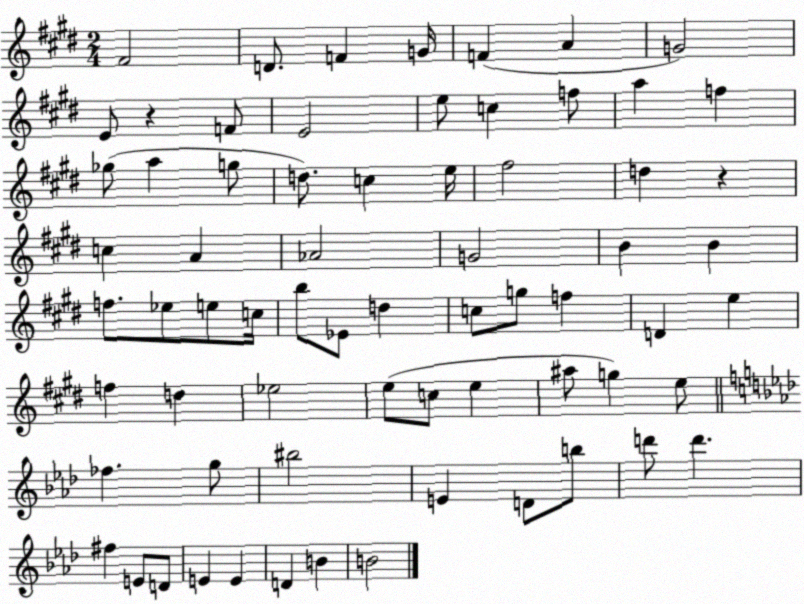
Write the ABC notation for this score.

X:1
T:
M:2/4
L:1/8
K:E
F4 | =D3/2 =F2 =G/2 | (=F2 A2 | =G4) |
E z2 =F | E4 | e =c2 =f | a2 =f2 |
(_g a2 =g | =d3/2) =c2 e/2 | f4 | =d2 z2 |
=c2 A2 | _A4 | =G4 | B2 B2 |
=f3/2 _e =e =c/2 | b _E =d2 | =c =g =f2 | =D2 e2 |
=f2 =d2 | _e4 | (e =c e2 | ^a =g2) e ||
K:Fm
_f3 g | ^b4 | =E2 =D =b | =d' =d'3 |
^f2 =E =D | =E2 =E2 | =D2 =B2 | =B4 |]